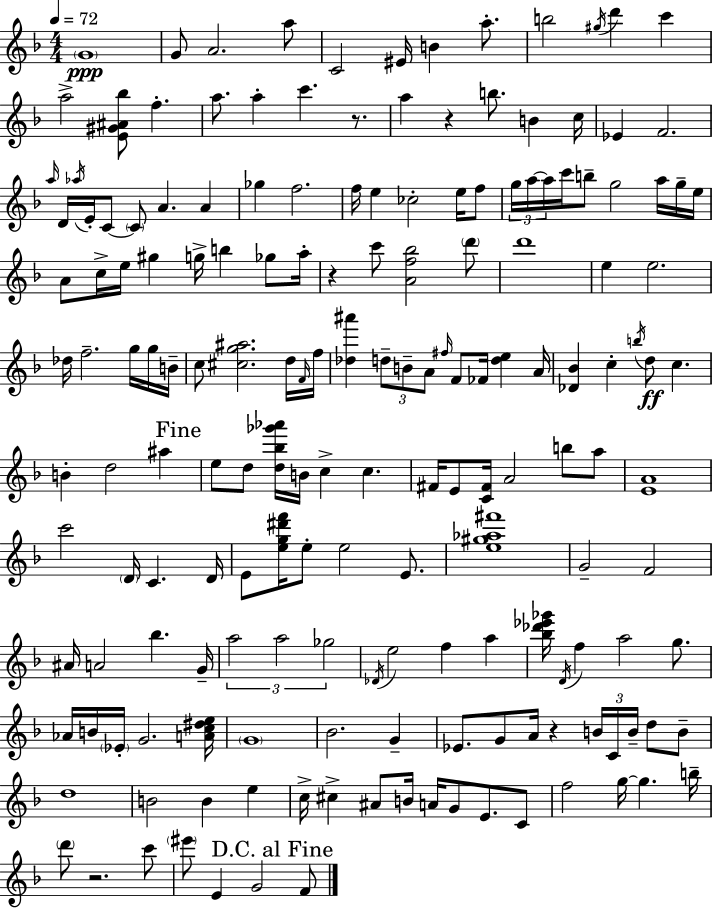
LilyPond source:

{
  \clef treble
  \numericTimeSignature
  \time 4/4
  \key d \minor
  \tempo 4 = 72
  \parenthesize g'1\ppp | g'8 a'2. a''8 | c'2 eis'16 b'4 a''8.-. | b''2 \acciaccatura { gis''16 } d'''4 c'''4 | \break a''2-> <e' gis' ais' bes''>8 f''4.-. | a''8. a''4-. c'''4. r8. | a''4 r4 b''8. b'4 c''16 | ees'4 f'2. | \break \grace { a''16 } d'16 \acciaccatura { aes''16 } e'16-. c'8~ \parenthesize c'8 a'4. a'4 | ges''4 f''2. | f''16 e''4 ces''2-. e''16 f''8 | \tuplet 3/2 { g''16 a''16~ a''16 } c'''16 b''8-- g''2 a''16 g''16-- e''16 | \break a'8 c''16-> e''16 gis''4 g''16-> b''4 ges''8 a''16-. | r4 c'''8 <a' f'' bes''>2 \parenthesize d'''8 | d'''1 | e''4 e''2. | \break des''16 f''2.-- g''16 g''16 b'16-- | c''8 <cis'' g'' ais''>2. d''16 \grace { f'16 } f''16 | <des'' ais'''>4 \tuplet 3/2 { d''8-- b'8-- a'8 } \grace { fis''16 } f'8 fes'16 <d'' e''>4 a'16 | <des' bes'>4 c''4-. \acciaccatura { b''16 }\ff d''8 c''4. | \break b'4-. d''2 ais''4 | \once \override Score.RehearsalMark.break-visibility = #begin-of-line-invisible \once \override Score.RehearsalMark.self-alignment-X = #RIGHT \mark "Fine" e''8 d''8 <d'' bes'' ges''' aes'''>16 b'16 c''4-> c''4. | fis'16 e'8 <c' fis'>16 a'2 b''8 a''8 | <e' a'>1 | \break c'''2 \parenthesize d'16 c'4. d'16 | e'8 <e'' g'' dis''' f'''>16 e''8-. e''2 e'8. | <e'' gis'' aes'' fis'''>1 | g'2-- f'2 | \break ais'16 a'2 bes''4. g'16-- | \tuplet 3/2 { a''2 a''2 ges''2 } | \acciaccatura { des'16 } e''2 f''4 a''4 | <bes'' des''' ees''' ges'''>16 \acciaccatura { d'16 } f''4 a''2 g''8. | \break aes'16 b'16 \parenthesize ees'16-. g'2. <a' c'' dis'' e''>16 | \parenthesize g'1 | bes'2. g'4-- | ees'8. g'8 a'16 r4 \tuplet 3/2 { b'16 c'16 b'16-- } d''8 b'8-- | \break d''1 | b'2 b'4 e''4 | c''16-> cis''4-> ais'8 b'16 a'16 g'8 e'8. c'8 | f''2 g''16~ g''4. b''16-- | \break \parenthesize d'''8 r2. c'''8 | \parenthesize eis'''8 e'4 g'2 f'8 | \once \override Score.RehearsalMark.break-visibility = #begin-of-line-invisible \once \override Score.RehearsalMark.self-alignment-X = #RIGHT \mark "D.C. al Fine" \bar "|."
}